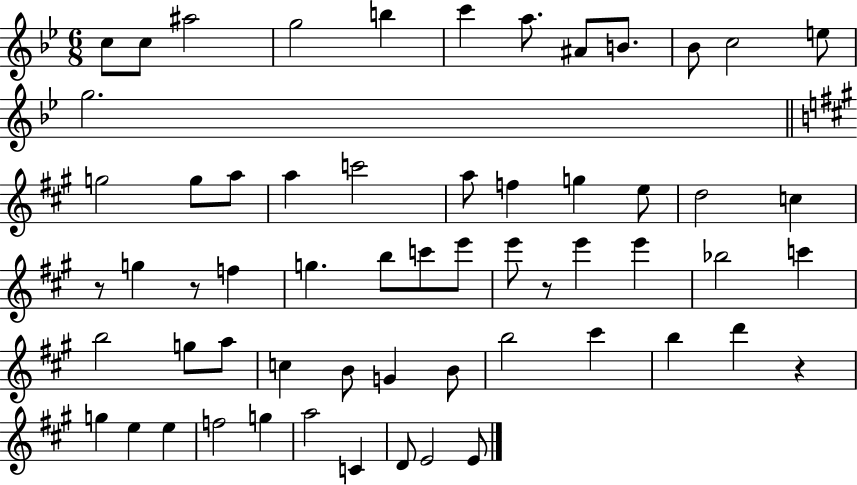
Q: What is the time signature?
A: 6/8